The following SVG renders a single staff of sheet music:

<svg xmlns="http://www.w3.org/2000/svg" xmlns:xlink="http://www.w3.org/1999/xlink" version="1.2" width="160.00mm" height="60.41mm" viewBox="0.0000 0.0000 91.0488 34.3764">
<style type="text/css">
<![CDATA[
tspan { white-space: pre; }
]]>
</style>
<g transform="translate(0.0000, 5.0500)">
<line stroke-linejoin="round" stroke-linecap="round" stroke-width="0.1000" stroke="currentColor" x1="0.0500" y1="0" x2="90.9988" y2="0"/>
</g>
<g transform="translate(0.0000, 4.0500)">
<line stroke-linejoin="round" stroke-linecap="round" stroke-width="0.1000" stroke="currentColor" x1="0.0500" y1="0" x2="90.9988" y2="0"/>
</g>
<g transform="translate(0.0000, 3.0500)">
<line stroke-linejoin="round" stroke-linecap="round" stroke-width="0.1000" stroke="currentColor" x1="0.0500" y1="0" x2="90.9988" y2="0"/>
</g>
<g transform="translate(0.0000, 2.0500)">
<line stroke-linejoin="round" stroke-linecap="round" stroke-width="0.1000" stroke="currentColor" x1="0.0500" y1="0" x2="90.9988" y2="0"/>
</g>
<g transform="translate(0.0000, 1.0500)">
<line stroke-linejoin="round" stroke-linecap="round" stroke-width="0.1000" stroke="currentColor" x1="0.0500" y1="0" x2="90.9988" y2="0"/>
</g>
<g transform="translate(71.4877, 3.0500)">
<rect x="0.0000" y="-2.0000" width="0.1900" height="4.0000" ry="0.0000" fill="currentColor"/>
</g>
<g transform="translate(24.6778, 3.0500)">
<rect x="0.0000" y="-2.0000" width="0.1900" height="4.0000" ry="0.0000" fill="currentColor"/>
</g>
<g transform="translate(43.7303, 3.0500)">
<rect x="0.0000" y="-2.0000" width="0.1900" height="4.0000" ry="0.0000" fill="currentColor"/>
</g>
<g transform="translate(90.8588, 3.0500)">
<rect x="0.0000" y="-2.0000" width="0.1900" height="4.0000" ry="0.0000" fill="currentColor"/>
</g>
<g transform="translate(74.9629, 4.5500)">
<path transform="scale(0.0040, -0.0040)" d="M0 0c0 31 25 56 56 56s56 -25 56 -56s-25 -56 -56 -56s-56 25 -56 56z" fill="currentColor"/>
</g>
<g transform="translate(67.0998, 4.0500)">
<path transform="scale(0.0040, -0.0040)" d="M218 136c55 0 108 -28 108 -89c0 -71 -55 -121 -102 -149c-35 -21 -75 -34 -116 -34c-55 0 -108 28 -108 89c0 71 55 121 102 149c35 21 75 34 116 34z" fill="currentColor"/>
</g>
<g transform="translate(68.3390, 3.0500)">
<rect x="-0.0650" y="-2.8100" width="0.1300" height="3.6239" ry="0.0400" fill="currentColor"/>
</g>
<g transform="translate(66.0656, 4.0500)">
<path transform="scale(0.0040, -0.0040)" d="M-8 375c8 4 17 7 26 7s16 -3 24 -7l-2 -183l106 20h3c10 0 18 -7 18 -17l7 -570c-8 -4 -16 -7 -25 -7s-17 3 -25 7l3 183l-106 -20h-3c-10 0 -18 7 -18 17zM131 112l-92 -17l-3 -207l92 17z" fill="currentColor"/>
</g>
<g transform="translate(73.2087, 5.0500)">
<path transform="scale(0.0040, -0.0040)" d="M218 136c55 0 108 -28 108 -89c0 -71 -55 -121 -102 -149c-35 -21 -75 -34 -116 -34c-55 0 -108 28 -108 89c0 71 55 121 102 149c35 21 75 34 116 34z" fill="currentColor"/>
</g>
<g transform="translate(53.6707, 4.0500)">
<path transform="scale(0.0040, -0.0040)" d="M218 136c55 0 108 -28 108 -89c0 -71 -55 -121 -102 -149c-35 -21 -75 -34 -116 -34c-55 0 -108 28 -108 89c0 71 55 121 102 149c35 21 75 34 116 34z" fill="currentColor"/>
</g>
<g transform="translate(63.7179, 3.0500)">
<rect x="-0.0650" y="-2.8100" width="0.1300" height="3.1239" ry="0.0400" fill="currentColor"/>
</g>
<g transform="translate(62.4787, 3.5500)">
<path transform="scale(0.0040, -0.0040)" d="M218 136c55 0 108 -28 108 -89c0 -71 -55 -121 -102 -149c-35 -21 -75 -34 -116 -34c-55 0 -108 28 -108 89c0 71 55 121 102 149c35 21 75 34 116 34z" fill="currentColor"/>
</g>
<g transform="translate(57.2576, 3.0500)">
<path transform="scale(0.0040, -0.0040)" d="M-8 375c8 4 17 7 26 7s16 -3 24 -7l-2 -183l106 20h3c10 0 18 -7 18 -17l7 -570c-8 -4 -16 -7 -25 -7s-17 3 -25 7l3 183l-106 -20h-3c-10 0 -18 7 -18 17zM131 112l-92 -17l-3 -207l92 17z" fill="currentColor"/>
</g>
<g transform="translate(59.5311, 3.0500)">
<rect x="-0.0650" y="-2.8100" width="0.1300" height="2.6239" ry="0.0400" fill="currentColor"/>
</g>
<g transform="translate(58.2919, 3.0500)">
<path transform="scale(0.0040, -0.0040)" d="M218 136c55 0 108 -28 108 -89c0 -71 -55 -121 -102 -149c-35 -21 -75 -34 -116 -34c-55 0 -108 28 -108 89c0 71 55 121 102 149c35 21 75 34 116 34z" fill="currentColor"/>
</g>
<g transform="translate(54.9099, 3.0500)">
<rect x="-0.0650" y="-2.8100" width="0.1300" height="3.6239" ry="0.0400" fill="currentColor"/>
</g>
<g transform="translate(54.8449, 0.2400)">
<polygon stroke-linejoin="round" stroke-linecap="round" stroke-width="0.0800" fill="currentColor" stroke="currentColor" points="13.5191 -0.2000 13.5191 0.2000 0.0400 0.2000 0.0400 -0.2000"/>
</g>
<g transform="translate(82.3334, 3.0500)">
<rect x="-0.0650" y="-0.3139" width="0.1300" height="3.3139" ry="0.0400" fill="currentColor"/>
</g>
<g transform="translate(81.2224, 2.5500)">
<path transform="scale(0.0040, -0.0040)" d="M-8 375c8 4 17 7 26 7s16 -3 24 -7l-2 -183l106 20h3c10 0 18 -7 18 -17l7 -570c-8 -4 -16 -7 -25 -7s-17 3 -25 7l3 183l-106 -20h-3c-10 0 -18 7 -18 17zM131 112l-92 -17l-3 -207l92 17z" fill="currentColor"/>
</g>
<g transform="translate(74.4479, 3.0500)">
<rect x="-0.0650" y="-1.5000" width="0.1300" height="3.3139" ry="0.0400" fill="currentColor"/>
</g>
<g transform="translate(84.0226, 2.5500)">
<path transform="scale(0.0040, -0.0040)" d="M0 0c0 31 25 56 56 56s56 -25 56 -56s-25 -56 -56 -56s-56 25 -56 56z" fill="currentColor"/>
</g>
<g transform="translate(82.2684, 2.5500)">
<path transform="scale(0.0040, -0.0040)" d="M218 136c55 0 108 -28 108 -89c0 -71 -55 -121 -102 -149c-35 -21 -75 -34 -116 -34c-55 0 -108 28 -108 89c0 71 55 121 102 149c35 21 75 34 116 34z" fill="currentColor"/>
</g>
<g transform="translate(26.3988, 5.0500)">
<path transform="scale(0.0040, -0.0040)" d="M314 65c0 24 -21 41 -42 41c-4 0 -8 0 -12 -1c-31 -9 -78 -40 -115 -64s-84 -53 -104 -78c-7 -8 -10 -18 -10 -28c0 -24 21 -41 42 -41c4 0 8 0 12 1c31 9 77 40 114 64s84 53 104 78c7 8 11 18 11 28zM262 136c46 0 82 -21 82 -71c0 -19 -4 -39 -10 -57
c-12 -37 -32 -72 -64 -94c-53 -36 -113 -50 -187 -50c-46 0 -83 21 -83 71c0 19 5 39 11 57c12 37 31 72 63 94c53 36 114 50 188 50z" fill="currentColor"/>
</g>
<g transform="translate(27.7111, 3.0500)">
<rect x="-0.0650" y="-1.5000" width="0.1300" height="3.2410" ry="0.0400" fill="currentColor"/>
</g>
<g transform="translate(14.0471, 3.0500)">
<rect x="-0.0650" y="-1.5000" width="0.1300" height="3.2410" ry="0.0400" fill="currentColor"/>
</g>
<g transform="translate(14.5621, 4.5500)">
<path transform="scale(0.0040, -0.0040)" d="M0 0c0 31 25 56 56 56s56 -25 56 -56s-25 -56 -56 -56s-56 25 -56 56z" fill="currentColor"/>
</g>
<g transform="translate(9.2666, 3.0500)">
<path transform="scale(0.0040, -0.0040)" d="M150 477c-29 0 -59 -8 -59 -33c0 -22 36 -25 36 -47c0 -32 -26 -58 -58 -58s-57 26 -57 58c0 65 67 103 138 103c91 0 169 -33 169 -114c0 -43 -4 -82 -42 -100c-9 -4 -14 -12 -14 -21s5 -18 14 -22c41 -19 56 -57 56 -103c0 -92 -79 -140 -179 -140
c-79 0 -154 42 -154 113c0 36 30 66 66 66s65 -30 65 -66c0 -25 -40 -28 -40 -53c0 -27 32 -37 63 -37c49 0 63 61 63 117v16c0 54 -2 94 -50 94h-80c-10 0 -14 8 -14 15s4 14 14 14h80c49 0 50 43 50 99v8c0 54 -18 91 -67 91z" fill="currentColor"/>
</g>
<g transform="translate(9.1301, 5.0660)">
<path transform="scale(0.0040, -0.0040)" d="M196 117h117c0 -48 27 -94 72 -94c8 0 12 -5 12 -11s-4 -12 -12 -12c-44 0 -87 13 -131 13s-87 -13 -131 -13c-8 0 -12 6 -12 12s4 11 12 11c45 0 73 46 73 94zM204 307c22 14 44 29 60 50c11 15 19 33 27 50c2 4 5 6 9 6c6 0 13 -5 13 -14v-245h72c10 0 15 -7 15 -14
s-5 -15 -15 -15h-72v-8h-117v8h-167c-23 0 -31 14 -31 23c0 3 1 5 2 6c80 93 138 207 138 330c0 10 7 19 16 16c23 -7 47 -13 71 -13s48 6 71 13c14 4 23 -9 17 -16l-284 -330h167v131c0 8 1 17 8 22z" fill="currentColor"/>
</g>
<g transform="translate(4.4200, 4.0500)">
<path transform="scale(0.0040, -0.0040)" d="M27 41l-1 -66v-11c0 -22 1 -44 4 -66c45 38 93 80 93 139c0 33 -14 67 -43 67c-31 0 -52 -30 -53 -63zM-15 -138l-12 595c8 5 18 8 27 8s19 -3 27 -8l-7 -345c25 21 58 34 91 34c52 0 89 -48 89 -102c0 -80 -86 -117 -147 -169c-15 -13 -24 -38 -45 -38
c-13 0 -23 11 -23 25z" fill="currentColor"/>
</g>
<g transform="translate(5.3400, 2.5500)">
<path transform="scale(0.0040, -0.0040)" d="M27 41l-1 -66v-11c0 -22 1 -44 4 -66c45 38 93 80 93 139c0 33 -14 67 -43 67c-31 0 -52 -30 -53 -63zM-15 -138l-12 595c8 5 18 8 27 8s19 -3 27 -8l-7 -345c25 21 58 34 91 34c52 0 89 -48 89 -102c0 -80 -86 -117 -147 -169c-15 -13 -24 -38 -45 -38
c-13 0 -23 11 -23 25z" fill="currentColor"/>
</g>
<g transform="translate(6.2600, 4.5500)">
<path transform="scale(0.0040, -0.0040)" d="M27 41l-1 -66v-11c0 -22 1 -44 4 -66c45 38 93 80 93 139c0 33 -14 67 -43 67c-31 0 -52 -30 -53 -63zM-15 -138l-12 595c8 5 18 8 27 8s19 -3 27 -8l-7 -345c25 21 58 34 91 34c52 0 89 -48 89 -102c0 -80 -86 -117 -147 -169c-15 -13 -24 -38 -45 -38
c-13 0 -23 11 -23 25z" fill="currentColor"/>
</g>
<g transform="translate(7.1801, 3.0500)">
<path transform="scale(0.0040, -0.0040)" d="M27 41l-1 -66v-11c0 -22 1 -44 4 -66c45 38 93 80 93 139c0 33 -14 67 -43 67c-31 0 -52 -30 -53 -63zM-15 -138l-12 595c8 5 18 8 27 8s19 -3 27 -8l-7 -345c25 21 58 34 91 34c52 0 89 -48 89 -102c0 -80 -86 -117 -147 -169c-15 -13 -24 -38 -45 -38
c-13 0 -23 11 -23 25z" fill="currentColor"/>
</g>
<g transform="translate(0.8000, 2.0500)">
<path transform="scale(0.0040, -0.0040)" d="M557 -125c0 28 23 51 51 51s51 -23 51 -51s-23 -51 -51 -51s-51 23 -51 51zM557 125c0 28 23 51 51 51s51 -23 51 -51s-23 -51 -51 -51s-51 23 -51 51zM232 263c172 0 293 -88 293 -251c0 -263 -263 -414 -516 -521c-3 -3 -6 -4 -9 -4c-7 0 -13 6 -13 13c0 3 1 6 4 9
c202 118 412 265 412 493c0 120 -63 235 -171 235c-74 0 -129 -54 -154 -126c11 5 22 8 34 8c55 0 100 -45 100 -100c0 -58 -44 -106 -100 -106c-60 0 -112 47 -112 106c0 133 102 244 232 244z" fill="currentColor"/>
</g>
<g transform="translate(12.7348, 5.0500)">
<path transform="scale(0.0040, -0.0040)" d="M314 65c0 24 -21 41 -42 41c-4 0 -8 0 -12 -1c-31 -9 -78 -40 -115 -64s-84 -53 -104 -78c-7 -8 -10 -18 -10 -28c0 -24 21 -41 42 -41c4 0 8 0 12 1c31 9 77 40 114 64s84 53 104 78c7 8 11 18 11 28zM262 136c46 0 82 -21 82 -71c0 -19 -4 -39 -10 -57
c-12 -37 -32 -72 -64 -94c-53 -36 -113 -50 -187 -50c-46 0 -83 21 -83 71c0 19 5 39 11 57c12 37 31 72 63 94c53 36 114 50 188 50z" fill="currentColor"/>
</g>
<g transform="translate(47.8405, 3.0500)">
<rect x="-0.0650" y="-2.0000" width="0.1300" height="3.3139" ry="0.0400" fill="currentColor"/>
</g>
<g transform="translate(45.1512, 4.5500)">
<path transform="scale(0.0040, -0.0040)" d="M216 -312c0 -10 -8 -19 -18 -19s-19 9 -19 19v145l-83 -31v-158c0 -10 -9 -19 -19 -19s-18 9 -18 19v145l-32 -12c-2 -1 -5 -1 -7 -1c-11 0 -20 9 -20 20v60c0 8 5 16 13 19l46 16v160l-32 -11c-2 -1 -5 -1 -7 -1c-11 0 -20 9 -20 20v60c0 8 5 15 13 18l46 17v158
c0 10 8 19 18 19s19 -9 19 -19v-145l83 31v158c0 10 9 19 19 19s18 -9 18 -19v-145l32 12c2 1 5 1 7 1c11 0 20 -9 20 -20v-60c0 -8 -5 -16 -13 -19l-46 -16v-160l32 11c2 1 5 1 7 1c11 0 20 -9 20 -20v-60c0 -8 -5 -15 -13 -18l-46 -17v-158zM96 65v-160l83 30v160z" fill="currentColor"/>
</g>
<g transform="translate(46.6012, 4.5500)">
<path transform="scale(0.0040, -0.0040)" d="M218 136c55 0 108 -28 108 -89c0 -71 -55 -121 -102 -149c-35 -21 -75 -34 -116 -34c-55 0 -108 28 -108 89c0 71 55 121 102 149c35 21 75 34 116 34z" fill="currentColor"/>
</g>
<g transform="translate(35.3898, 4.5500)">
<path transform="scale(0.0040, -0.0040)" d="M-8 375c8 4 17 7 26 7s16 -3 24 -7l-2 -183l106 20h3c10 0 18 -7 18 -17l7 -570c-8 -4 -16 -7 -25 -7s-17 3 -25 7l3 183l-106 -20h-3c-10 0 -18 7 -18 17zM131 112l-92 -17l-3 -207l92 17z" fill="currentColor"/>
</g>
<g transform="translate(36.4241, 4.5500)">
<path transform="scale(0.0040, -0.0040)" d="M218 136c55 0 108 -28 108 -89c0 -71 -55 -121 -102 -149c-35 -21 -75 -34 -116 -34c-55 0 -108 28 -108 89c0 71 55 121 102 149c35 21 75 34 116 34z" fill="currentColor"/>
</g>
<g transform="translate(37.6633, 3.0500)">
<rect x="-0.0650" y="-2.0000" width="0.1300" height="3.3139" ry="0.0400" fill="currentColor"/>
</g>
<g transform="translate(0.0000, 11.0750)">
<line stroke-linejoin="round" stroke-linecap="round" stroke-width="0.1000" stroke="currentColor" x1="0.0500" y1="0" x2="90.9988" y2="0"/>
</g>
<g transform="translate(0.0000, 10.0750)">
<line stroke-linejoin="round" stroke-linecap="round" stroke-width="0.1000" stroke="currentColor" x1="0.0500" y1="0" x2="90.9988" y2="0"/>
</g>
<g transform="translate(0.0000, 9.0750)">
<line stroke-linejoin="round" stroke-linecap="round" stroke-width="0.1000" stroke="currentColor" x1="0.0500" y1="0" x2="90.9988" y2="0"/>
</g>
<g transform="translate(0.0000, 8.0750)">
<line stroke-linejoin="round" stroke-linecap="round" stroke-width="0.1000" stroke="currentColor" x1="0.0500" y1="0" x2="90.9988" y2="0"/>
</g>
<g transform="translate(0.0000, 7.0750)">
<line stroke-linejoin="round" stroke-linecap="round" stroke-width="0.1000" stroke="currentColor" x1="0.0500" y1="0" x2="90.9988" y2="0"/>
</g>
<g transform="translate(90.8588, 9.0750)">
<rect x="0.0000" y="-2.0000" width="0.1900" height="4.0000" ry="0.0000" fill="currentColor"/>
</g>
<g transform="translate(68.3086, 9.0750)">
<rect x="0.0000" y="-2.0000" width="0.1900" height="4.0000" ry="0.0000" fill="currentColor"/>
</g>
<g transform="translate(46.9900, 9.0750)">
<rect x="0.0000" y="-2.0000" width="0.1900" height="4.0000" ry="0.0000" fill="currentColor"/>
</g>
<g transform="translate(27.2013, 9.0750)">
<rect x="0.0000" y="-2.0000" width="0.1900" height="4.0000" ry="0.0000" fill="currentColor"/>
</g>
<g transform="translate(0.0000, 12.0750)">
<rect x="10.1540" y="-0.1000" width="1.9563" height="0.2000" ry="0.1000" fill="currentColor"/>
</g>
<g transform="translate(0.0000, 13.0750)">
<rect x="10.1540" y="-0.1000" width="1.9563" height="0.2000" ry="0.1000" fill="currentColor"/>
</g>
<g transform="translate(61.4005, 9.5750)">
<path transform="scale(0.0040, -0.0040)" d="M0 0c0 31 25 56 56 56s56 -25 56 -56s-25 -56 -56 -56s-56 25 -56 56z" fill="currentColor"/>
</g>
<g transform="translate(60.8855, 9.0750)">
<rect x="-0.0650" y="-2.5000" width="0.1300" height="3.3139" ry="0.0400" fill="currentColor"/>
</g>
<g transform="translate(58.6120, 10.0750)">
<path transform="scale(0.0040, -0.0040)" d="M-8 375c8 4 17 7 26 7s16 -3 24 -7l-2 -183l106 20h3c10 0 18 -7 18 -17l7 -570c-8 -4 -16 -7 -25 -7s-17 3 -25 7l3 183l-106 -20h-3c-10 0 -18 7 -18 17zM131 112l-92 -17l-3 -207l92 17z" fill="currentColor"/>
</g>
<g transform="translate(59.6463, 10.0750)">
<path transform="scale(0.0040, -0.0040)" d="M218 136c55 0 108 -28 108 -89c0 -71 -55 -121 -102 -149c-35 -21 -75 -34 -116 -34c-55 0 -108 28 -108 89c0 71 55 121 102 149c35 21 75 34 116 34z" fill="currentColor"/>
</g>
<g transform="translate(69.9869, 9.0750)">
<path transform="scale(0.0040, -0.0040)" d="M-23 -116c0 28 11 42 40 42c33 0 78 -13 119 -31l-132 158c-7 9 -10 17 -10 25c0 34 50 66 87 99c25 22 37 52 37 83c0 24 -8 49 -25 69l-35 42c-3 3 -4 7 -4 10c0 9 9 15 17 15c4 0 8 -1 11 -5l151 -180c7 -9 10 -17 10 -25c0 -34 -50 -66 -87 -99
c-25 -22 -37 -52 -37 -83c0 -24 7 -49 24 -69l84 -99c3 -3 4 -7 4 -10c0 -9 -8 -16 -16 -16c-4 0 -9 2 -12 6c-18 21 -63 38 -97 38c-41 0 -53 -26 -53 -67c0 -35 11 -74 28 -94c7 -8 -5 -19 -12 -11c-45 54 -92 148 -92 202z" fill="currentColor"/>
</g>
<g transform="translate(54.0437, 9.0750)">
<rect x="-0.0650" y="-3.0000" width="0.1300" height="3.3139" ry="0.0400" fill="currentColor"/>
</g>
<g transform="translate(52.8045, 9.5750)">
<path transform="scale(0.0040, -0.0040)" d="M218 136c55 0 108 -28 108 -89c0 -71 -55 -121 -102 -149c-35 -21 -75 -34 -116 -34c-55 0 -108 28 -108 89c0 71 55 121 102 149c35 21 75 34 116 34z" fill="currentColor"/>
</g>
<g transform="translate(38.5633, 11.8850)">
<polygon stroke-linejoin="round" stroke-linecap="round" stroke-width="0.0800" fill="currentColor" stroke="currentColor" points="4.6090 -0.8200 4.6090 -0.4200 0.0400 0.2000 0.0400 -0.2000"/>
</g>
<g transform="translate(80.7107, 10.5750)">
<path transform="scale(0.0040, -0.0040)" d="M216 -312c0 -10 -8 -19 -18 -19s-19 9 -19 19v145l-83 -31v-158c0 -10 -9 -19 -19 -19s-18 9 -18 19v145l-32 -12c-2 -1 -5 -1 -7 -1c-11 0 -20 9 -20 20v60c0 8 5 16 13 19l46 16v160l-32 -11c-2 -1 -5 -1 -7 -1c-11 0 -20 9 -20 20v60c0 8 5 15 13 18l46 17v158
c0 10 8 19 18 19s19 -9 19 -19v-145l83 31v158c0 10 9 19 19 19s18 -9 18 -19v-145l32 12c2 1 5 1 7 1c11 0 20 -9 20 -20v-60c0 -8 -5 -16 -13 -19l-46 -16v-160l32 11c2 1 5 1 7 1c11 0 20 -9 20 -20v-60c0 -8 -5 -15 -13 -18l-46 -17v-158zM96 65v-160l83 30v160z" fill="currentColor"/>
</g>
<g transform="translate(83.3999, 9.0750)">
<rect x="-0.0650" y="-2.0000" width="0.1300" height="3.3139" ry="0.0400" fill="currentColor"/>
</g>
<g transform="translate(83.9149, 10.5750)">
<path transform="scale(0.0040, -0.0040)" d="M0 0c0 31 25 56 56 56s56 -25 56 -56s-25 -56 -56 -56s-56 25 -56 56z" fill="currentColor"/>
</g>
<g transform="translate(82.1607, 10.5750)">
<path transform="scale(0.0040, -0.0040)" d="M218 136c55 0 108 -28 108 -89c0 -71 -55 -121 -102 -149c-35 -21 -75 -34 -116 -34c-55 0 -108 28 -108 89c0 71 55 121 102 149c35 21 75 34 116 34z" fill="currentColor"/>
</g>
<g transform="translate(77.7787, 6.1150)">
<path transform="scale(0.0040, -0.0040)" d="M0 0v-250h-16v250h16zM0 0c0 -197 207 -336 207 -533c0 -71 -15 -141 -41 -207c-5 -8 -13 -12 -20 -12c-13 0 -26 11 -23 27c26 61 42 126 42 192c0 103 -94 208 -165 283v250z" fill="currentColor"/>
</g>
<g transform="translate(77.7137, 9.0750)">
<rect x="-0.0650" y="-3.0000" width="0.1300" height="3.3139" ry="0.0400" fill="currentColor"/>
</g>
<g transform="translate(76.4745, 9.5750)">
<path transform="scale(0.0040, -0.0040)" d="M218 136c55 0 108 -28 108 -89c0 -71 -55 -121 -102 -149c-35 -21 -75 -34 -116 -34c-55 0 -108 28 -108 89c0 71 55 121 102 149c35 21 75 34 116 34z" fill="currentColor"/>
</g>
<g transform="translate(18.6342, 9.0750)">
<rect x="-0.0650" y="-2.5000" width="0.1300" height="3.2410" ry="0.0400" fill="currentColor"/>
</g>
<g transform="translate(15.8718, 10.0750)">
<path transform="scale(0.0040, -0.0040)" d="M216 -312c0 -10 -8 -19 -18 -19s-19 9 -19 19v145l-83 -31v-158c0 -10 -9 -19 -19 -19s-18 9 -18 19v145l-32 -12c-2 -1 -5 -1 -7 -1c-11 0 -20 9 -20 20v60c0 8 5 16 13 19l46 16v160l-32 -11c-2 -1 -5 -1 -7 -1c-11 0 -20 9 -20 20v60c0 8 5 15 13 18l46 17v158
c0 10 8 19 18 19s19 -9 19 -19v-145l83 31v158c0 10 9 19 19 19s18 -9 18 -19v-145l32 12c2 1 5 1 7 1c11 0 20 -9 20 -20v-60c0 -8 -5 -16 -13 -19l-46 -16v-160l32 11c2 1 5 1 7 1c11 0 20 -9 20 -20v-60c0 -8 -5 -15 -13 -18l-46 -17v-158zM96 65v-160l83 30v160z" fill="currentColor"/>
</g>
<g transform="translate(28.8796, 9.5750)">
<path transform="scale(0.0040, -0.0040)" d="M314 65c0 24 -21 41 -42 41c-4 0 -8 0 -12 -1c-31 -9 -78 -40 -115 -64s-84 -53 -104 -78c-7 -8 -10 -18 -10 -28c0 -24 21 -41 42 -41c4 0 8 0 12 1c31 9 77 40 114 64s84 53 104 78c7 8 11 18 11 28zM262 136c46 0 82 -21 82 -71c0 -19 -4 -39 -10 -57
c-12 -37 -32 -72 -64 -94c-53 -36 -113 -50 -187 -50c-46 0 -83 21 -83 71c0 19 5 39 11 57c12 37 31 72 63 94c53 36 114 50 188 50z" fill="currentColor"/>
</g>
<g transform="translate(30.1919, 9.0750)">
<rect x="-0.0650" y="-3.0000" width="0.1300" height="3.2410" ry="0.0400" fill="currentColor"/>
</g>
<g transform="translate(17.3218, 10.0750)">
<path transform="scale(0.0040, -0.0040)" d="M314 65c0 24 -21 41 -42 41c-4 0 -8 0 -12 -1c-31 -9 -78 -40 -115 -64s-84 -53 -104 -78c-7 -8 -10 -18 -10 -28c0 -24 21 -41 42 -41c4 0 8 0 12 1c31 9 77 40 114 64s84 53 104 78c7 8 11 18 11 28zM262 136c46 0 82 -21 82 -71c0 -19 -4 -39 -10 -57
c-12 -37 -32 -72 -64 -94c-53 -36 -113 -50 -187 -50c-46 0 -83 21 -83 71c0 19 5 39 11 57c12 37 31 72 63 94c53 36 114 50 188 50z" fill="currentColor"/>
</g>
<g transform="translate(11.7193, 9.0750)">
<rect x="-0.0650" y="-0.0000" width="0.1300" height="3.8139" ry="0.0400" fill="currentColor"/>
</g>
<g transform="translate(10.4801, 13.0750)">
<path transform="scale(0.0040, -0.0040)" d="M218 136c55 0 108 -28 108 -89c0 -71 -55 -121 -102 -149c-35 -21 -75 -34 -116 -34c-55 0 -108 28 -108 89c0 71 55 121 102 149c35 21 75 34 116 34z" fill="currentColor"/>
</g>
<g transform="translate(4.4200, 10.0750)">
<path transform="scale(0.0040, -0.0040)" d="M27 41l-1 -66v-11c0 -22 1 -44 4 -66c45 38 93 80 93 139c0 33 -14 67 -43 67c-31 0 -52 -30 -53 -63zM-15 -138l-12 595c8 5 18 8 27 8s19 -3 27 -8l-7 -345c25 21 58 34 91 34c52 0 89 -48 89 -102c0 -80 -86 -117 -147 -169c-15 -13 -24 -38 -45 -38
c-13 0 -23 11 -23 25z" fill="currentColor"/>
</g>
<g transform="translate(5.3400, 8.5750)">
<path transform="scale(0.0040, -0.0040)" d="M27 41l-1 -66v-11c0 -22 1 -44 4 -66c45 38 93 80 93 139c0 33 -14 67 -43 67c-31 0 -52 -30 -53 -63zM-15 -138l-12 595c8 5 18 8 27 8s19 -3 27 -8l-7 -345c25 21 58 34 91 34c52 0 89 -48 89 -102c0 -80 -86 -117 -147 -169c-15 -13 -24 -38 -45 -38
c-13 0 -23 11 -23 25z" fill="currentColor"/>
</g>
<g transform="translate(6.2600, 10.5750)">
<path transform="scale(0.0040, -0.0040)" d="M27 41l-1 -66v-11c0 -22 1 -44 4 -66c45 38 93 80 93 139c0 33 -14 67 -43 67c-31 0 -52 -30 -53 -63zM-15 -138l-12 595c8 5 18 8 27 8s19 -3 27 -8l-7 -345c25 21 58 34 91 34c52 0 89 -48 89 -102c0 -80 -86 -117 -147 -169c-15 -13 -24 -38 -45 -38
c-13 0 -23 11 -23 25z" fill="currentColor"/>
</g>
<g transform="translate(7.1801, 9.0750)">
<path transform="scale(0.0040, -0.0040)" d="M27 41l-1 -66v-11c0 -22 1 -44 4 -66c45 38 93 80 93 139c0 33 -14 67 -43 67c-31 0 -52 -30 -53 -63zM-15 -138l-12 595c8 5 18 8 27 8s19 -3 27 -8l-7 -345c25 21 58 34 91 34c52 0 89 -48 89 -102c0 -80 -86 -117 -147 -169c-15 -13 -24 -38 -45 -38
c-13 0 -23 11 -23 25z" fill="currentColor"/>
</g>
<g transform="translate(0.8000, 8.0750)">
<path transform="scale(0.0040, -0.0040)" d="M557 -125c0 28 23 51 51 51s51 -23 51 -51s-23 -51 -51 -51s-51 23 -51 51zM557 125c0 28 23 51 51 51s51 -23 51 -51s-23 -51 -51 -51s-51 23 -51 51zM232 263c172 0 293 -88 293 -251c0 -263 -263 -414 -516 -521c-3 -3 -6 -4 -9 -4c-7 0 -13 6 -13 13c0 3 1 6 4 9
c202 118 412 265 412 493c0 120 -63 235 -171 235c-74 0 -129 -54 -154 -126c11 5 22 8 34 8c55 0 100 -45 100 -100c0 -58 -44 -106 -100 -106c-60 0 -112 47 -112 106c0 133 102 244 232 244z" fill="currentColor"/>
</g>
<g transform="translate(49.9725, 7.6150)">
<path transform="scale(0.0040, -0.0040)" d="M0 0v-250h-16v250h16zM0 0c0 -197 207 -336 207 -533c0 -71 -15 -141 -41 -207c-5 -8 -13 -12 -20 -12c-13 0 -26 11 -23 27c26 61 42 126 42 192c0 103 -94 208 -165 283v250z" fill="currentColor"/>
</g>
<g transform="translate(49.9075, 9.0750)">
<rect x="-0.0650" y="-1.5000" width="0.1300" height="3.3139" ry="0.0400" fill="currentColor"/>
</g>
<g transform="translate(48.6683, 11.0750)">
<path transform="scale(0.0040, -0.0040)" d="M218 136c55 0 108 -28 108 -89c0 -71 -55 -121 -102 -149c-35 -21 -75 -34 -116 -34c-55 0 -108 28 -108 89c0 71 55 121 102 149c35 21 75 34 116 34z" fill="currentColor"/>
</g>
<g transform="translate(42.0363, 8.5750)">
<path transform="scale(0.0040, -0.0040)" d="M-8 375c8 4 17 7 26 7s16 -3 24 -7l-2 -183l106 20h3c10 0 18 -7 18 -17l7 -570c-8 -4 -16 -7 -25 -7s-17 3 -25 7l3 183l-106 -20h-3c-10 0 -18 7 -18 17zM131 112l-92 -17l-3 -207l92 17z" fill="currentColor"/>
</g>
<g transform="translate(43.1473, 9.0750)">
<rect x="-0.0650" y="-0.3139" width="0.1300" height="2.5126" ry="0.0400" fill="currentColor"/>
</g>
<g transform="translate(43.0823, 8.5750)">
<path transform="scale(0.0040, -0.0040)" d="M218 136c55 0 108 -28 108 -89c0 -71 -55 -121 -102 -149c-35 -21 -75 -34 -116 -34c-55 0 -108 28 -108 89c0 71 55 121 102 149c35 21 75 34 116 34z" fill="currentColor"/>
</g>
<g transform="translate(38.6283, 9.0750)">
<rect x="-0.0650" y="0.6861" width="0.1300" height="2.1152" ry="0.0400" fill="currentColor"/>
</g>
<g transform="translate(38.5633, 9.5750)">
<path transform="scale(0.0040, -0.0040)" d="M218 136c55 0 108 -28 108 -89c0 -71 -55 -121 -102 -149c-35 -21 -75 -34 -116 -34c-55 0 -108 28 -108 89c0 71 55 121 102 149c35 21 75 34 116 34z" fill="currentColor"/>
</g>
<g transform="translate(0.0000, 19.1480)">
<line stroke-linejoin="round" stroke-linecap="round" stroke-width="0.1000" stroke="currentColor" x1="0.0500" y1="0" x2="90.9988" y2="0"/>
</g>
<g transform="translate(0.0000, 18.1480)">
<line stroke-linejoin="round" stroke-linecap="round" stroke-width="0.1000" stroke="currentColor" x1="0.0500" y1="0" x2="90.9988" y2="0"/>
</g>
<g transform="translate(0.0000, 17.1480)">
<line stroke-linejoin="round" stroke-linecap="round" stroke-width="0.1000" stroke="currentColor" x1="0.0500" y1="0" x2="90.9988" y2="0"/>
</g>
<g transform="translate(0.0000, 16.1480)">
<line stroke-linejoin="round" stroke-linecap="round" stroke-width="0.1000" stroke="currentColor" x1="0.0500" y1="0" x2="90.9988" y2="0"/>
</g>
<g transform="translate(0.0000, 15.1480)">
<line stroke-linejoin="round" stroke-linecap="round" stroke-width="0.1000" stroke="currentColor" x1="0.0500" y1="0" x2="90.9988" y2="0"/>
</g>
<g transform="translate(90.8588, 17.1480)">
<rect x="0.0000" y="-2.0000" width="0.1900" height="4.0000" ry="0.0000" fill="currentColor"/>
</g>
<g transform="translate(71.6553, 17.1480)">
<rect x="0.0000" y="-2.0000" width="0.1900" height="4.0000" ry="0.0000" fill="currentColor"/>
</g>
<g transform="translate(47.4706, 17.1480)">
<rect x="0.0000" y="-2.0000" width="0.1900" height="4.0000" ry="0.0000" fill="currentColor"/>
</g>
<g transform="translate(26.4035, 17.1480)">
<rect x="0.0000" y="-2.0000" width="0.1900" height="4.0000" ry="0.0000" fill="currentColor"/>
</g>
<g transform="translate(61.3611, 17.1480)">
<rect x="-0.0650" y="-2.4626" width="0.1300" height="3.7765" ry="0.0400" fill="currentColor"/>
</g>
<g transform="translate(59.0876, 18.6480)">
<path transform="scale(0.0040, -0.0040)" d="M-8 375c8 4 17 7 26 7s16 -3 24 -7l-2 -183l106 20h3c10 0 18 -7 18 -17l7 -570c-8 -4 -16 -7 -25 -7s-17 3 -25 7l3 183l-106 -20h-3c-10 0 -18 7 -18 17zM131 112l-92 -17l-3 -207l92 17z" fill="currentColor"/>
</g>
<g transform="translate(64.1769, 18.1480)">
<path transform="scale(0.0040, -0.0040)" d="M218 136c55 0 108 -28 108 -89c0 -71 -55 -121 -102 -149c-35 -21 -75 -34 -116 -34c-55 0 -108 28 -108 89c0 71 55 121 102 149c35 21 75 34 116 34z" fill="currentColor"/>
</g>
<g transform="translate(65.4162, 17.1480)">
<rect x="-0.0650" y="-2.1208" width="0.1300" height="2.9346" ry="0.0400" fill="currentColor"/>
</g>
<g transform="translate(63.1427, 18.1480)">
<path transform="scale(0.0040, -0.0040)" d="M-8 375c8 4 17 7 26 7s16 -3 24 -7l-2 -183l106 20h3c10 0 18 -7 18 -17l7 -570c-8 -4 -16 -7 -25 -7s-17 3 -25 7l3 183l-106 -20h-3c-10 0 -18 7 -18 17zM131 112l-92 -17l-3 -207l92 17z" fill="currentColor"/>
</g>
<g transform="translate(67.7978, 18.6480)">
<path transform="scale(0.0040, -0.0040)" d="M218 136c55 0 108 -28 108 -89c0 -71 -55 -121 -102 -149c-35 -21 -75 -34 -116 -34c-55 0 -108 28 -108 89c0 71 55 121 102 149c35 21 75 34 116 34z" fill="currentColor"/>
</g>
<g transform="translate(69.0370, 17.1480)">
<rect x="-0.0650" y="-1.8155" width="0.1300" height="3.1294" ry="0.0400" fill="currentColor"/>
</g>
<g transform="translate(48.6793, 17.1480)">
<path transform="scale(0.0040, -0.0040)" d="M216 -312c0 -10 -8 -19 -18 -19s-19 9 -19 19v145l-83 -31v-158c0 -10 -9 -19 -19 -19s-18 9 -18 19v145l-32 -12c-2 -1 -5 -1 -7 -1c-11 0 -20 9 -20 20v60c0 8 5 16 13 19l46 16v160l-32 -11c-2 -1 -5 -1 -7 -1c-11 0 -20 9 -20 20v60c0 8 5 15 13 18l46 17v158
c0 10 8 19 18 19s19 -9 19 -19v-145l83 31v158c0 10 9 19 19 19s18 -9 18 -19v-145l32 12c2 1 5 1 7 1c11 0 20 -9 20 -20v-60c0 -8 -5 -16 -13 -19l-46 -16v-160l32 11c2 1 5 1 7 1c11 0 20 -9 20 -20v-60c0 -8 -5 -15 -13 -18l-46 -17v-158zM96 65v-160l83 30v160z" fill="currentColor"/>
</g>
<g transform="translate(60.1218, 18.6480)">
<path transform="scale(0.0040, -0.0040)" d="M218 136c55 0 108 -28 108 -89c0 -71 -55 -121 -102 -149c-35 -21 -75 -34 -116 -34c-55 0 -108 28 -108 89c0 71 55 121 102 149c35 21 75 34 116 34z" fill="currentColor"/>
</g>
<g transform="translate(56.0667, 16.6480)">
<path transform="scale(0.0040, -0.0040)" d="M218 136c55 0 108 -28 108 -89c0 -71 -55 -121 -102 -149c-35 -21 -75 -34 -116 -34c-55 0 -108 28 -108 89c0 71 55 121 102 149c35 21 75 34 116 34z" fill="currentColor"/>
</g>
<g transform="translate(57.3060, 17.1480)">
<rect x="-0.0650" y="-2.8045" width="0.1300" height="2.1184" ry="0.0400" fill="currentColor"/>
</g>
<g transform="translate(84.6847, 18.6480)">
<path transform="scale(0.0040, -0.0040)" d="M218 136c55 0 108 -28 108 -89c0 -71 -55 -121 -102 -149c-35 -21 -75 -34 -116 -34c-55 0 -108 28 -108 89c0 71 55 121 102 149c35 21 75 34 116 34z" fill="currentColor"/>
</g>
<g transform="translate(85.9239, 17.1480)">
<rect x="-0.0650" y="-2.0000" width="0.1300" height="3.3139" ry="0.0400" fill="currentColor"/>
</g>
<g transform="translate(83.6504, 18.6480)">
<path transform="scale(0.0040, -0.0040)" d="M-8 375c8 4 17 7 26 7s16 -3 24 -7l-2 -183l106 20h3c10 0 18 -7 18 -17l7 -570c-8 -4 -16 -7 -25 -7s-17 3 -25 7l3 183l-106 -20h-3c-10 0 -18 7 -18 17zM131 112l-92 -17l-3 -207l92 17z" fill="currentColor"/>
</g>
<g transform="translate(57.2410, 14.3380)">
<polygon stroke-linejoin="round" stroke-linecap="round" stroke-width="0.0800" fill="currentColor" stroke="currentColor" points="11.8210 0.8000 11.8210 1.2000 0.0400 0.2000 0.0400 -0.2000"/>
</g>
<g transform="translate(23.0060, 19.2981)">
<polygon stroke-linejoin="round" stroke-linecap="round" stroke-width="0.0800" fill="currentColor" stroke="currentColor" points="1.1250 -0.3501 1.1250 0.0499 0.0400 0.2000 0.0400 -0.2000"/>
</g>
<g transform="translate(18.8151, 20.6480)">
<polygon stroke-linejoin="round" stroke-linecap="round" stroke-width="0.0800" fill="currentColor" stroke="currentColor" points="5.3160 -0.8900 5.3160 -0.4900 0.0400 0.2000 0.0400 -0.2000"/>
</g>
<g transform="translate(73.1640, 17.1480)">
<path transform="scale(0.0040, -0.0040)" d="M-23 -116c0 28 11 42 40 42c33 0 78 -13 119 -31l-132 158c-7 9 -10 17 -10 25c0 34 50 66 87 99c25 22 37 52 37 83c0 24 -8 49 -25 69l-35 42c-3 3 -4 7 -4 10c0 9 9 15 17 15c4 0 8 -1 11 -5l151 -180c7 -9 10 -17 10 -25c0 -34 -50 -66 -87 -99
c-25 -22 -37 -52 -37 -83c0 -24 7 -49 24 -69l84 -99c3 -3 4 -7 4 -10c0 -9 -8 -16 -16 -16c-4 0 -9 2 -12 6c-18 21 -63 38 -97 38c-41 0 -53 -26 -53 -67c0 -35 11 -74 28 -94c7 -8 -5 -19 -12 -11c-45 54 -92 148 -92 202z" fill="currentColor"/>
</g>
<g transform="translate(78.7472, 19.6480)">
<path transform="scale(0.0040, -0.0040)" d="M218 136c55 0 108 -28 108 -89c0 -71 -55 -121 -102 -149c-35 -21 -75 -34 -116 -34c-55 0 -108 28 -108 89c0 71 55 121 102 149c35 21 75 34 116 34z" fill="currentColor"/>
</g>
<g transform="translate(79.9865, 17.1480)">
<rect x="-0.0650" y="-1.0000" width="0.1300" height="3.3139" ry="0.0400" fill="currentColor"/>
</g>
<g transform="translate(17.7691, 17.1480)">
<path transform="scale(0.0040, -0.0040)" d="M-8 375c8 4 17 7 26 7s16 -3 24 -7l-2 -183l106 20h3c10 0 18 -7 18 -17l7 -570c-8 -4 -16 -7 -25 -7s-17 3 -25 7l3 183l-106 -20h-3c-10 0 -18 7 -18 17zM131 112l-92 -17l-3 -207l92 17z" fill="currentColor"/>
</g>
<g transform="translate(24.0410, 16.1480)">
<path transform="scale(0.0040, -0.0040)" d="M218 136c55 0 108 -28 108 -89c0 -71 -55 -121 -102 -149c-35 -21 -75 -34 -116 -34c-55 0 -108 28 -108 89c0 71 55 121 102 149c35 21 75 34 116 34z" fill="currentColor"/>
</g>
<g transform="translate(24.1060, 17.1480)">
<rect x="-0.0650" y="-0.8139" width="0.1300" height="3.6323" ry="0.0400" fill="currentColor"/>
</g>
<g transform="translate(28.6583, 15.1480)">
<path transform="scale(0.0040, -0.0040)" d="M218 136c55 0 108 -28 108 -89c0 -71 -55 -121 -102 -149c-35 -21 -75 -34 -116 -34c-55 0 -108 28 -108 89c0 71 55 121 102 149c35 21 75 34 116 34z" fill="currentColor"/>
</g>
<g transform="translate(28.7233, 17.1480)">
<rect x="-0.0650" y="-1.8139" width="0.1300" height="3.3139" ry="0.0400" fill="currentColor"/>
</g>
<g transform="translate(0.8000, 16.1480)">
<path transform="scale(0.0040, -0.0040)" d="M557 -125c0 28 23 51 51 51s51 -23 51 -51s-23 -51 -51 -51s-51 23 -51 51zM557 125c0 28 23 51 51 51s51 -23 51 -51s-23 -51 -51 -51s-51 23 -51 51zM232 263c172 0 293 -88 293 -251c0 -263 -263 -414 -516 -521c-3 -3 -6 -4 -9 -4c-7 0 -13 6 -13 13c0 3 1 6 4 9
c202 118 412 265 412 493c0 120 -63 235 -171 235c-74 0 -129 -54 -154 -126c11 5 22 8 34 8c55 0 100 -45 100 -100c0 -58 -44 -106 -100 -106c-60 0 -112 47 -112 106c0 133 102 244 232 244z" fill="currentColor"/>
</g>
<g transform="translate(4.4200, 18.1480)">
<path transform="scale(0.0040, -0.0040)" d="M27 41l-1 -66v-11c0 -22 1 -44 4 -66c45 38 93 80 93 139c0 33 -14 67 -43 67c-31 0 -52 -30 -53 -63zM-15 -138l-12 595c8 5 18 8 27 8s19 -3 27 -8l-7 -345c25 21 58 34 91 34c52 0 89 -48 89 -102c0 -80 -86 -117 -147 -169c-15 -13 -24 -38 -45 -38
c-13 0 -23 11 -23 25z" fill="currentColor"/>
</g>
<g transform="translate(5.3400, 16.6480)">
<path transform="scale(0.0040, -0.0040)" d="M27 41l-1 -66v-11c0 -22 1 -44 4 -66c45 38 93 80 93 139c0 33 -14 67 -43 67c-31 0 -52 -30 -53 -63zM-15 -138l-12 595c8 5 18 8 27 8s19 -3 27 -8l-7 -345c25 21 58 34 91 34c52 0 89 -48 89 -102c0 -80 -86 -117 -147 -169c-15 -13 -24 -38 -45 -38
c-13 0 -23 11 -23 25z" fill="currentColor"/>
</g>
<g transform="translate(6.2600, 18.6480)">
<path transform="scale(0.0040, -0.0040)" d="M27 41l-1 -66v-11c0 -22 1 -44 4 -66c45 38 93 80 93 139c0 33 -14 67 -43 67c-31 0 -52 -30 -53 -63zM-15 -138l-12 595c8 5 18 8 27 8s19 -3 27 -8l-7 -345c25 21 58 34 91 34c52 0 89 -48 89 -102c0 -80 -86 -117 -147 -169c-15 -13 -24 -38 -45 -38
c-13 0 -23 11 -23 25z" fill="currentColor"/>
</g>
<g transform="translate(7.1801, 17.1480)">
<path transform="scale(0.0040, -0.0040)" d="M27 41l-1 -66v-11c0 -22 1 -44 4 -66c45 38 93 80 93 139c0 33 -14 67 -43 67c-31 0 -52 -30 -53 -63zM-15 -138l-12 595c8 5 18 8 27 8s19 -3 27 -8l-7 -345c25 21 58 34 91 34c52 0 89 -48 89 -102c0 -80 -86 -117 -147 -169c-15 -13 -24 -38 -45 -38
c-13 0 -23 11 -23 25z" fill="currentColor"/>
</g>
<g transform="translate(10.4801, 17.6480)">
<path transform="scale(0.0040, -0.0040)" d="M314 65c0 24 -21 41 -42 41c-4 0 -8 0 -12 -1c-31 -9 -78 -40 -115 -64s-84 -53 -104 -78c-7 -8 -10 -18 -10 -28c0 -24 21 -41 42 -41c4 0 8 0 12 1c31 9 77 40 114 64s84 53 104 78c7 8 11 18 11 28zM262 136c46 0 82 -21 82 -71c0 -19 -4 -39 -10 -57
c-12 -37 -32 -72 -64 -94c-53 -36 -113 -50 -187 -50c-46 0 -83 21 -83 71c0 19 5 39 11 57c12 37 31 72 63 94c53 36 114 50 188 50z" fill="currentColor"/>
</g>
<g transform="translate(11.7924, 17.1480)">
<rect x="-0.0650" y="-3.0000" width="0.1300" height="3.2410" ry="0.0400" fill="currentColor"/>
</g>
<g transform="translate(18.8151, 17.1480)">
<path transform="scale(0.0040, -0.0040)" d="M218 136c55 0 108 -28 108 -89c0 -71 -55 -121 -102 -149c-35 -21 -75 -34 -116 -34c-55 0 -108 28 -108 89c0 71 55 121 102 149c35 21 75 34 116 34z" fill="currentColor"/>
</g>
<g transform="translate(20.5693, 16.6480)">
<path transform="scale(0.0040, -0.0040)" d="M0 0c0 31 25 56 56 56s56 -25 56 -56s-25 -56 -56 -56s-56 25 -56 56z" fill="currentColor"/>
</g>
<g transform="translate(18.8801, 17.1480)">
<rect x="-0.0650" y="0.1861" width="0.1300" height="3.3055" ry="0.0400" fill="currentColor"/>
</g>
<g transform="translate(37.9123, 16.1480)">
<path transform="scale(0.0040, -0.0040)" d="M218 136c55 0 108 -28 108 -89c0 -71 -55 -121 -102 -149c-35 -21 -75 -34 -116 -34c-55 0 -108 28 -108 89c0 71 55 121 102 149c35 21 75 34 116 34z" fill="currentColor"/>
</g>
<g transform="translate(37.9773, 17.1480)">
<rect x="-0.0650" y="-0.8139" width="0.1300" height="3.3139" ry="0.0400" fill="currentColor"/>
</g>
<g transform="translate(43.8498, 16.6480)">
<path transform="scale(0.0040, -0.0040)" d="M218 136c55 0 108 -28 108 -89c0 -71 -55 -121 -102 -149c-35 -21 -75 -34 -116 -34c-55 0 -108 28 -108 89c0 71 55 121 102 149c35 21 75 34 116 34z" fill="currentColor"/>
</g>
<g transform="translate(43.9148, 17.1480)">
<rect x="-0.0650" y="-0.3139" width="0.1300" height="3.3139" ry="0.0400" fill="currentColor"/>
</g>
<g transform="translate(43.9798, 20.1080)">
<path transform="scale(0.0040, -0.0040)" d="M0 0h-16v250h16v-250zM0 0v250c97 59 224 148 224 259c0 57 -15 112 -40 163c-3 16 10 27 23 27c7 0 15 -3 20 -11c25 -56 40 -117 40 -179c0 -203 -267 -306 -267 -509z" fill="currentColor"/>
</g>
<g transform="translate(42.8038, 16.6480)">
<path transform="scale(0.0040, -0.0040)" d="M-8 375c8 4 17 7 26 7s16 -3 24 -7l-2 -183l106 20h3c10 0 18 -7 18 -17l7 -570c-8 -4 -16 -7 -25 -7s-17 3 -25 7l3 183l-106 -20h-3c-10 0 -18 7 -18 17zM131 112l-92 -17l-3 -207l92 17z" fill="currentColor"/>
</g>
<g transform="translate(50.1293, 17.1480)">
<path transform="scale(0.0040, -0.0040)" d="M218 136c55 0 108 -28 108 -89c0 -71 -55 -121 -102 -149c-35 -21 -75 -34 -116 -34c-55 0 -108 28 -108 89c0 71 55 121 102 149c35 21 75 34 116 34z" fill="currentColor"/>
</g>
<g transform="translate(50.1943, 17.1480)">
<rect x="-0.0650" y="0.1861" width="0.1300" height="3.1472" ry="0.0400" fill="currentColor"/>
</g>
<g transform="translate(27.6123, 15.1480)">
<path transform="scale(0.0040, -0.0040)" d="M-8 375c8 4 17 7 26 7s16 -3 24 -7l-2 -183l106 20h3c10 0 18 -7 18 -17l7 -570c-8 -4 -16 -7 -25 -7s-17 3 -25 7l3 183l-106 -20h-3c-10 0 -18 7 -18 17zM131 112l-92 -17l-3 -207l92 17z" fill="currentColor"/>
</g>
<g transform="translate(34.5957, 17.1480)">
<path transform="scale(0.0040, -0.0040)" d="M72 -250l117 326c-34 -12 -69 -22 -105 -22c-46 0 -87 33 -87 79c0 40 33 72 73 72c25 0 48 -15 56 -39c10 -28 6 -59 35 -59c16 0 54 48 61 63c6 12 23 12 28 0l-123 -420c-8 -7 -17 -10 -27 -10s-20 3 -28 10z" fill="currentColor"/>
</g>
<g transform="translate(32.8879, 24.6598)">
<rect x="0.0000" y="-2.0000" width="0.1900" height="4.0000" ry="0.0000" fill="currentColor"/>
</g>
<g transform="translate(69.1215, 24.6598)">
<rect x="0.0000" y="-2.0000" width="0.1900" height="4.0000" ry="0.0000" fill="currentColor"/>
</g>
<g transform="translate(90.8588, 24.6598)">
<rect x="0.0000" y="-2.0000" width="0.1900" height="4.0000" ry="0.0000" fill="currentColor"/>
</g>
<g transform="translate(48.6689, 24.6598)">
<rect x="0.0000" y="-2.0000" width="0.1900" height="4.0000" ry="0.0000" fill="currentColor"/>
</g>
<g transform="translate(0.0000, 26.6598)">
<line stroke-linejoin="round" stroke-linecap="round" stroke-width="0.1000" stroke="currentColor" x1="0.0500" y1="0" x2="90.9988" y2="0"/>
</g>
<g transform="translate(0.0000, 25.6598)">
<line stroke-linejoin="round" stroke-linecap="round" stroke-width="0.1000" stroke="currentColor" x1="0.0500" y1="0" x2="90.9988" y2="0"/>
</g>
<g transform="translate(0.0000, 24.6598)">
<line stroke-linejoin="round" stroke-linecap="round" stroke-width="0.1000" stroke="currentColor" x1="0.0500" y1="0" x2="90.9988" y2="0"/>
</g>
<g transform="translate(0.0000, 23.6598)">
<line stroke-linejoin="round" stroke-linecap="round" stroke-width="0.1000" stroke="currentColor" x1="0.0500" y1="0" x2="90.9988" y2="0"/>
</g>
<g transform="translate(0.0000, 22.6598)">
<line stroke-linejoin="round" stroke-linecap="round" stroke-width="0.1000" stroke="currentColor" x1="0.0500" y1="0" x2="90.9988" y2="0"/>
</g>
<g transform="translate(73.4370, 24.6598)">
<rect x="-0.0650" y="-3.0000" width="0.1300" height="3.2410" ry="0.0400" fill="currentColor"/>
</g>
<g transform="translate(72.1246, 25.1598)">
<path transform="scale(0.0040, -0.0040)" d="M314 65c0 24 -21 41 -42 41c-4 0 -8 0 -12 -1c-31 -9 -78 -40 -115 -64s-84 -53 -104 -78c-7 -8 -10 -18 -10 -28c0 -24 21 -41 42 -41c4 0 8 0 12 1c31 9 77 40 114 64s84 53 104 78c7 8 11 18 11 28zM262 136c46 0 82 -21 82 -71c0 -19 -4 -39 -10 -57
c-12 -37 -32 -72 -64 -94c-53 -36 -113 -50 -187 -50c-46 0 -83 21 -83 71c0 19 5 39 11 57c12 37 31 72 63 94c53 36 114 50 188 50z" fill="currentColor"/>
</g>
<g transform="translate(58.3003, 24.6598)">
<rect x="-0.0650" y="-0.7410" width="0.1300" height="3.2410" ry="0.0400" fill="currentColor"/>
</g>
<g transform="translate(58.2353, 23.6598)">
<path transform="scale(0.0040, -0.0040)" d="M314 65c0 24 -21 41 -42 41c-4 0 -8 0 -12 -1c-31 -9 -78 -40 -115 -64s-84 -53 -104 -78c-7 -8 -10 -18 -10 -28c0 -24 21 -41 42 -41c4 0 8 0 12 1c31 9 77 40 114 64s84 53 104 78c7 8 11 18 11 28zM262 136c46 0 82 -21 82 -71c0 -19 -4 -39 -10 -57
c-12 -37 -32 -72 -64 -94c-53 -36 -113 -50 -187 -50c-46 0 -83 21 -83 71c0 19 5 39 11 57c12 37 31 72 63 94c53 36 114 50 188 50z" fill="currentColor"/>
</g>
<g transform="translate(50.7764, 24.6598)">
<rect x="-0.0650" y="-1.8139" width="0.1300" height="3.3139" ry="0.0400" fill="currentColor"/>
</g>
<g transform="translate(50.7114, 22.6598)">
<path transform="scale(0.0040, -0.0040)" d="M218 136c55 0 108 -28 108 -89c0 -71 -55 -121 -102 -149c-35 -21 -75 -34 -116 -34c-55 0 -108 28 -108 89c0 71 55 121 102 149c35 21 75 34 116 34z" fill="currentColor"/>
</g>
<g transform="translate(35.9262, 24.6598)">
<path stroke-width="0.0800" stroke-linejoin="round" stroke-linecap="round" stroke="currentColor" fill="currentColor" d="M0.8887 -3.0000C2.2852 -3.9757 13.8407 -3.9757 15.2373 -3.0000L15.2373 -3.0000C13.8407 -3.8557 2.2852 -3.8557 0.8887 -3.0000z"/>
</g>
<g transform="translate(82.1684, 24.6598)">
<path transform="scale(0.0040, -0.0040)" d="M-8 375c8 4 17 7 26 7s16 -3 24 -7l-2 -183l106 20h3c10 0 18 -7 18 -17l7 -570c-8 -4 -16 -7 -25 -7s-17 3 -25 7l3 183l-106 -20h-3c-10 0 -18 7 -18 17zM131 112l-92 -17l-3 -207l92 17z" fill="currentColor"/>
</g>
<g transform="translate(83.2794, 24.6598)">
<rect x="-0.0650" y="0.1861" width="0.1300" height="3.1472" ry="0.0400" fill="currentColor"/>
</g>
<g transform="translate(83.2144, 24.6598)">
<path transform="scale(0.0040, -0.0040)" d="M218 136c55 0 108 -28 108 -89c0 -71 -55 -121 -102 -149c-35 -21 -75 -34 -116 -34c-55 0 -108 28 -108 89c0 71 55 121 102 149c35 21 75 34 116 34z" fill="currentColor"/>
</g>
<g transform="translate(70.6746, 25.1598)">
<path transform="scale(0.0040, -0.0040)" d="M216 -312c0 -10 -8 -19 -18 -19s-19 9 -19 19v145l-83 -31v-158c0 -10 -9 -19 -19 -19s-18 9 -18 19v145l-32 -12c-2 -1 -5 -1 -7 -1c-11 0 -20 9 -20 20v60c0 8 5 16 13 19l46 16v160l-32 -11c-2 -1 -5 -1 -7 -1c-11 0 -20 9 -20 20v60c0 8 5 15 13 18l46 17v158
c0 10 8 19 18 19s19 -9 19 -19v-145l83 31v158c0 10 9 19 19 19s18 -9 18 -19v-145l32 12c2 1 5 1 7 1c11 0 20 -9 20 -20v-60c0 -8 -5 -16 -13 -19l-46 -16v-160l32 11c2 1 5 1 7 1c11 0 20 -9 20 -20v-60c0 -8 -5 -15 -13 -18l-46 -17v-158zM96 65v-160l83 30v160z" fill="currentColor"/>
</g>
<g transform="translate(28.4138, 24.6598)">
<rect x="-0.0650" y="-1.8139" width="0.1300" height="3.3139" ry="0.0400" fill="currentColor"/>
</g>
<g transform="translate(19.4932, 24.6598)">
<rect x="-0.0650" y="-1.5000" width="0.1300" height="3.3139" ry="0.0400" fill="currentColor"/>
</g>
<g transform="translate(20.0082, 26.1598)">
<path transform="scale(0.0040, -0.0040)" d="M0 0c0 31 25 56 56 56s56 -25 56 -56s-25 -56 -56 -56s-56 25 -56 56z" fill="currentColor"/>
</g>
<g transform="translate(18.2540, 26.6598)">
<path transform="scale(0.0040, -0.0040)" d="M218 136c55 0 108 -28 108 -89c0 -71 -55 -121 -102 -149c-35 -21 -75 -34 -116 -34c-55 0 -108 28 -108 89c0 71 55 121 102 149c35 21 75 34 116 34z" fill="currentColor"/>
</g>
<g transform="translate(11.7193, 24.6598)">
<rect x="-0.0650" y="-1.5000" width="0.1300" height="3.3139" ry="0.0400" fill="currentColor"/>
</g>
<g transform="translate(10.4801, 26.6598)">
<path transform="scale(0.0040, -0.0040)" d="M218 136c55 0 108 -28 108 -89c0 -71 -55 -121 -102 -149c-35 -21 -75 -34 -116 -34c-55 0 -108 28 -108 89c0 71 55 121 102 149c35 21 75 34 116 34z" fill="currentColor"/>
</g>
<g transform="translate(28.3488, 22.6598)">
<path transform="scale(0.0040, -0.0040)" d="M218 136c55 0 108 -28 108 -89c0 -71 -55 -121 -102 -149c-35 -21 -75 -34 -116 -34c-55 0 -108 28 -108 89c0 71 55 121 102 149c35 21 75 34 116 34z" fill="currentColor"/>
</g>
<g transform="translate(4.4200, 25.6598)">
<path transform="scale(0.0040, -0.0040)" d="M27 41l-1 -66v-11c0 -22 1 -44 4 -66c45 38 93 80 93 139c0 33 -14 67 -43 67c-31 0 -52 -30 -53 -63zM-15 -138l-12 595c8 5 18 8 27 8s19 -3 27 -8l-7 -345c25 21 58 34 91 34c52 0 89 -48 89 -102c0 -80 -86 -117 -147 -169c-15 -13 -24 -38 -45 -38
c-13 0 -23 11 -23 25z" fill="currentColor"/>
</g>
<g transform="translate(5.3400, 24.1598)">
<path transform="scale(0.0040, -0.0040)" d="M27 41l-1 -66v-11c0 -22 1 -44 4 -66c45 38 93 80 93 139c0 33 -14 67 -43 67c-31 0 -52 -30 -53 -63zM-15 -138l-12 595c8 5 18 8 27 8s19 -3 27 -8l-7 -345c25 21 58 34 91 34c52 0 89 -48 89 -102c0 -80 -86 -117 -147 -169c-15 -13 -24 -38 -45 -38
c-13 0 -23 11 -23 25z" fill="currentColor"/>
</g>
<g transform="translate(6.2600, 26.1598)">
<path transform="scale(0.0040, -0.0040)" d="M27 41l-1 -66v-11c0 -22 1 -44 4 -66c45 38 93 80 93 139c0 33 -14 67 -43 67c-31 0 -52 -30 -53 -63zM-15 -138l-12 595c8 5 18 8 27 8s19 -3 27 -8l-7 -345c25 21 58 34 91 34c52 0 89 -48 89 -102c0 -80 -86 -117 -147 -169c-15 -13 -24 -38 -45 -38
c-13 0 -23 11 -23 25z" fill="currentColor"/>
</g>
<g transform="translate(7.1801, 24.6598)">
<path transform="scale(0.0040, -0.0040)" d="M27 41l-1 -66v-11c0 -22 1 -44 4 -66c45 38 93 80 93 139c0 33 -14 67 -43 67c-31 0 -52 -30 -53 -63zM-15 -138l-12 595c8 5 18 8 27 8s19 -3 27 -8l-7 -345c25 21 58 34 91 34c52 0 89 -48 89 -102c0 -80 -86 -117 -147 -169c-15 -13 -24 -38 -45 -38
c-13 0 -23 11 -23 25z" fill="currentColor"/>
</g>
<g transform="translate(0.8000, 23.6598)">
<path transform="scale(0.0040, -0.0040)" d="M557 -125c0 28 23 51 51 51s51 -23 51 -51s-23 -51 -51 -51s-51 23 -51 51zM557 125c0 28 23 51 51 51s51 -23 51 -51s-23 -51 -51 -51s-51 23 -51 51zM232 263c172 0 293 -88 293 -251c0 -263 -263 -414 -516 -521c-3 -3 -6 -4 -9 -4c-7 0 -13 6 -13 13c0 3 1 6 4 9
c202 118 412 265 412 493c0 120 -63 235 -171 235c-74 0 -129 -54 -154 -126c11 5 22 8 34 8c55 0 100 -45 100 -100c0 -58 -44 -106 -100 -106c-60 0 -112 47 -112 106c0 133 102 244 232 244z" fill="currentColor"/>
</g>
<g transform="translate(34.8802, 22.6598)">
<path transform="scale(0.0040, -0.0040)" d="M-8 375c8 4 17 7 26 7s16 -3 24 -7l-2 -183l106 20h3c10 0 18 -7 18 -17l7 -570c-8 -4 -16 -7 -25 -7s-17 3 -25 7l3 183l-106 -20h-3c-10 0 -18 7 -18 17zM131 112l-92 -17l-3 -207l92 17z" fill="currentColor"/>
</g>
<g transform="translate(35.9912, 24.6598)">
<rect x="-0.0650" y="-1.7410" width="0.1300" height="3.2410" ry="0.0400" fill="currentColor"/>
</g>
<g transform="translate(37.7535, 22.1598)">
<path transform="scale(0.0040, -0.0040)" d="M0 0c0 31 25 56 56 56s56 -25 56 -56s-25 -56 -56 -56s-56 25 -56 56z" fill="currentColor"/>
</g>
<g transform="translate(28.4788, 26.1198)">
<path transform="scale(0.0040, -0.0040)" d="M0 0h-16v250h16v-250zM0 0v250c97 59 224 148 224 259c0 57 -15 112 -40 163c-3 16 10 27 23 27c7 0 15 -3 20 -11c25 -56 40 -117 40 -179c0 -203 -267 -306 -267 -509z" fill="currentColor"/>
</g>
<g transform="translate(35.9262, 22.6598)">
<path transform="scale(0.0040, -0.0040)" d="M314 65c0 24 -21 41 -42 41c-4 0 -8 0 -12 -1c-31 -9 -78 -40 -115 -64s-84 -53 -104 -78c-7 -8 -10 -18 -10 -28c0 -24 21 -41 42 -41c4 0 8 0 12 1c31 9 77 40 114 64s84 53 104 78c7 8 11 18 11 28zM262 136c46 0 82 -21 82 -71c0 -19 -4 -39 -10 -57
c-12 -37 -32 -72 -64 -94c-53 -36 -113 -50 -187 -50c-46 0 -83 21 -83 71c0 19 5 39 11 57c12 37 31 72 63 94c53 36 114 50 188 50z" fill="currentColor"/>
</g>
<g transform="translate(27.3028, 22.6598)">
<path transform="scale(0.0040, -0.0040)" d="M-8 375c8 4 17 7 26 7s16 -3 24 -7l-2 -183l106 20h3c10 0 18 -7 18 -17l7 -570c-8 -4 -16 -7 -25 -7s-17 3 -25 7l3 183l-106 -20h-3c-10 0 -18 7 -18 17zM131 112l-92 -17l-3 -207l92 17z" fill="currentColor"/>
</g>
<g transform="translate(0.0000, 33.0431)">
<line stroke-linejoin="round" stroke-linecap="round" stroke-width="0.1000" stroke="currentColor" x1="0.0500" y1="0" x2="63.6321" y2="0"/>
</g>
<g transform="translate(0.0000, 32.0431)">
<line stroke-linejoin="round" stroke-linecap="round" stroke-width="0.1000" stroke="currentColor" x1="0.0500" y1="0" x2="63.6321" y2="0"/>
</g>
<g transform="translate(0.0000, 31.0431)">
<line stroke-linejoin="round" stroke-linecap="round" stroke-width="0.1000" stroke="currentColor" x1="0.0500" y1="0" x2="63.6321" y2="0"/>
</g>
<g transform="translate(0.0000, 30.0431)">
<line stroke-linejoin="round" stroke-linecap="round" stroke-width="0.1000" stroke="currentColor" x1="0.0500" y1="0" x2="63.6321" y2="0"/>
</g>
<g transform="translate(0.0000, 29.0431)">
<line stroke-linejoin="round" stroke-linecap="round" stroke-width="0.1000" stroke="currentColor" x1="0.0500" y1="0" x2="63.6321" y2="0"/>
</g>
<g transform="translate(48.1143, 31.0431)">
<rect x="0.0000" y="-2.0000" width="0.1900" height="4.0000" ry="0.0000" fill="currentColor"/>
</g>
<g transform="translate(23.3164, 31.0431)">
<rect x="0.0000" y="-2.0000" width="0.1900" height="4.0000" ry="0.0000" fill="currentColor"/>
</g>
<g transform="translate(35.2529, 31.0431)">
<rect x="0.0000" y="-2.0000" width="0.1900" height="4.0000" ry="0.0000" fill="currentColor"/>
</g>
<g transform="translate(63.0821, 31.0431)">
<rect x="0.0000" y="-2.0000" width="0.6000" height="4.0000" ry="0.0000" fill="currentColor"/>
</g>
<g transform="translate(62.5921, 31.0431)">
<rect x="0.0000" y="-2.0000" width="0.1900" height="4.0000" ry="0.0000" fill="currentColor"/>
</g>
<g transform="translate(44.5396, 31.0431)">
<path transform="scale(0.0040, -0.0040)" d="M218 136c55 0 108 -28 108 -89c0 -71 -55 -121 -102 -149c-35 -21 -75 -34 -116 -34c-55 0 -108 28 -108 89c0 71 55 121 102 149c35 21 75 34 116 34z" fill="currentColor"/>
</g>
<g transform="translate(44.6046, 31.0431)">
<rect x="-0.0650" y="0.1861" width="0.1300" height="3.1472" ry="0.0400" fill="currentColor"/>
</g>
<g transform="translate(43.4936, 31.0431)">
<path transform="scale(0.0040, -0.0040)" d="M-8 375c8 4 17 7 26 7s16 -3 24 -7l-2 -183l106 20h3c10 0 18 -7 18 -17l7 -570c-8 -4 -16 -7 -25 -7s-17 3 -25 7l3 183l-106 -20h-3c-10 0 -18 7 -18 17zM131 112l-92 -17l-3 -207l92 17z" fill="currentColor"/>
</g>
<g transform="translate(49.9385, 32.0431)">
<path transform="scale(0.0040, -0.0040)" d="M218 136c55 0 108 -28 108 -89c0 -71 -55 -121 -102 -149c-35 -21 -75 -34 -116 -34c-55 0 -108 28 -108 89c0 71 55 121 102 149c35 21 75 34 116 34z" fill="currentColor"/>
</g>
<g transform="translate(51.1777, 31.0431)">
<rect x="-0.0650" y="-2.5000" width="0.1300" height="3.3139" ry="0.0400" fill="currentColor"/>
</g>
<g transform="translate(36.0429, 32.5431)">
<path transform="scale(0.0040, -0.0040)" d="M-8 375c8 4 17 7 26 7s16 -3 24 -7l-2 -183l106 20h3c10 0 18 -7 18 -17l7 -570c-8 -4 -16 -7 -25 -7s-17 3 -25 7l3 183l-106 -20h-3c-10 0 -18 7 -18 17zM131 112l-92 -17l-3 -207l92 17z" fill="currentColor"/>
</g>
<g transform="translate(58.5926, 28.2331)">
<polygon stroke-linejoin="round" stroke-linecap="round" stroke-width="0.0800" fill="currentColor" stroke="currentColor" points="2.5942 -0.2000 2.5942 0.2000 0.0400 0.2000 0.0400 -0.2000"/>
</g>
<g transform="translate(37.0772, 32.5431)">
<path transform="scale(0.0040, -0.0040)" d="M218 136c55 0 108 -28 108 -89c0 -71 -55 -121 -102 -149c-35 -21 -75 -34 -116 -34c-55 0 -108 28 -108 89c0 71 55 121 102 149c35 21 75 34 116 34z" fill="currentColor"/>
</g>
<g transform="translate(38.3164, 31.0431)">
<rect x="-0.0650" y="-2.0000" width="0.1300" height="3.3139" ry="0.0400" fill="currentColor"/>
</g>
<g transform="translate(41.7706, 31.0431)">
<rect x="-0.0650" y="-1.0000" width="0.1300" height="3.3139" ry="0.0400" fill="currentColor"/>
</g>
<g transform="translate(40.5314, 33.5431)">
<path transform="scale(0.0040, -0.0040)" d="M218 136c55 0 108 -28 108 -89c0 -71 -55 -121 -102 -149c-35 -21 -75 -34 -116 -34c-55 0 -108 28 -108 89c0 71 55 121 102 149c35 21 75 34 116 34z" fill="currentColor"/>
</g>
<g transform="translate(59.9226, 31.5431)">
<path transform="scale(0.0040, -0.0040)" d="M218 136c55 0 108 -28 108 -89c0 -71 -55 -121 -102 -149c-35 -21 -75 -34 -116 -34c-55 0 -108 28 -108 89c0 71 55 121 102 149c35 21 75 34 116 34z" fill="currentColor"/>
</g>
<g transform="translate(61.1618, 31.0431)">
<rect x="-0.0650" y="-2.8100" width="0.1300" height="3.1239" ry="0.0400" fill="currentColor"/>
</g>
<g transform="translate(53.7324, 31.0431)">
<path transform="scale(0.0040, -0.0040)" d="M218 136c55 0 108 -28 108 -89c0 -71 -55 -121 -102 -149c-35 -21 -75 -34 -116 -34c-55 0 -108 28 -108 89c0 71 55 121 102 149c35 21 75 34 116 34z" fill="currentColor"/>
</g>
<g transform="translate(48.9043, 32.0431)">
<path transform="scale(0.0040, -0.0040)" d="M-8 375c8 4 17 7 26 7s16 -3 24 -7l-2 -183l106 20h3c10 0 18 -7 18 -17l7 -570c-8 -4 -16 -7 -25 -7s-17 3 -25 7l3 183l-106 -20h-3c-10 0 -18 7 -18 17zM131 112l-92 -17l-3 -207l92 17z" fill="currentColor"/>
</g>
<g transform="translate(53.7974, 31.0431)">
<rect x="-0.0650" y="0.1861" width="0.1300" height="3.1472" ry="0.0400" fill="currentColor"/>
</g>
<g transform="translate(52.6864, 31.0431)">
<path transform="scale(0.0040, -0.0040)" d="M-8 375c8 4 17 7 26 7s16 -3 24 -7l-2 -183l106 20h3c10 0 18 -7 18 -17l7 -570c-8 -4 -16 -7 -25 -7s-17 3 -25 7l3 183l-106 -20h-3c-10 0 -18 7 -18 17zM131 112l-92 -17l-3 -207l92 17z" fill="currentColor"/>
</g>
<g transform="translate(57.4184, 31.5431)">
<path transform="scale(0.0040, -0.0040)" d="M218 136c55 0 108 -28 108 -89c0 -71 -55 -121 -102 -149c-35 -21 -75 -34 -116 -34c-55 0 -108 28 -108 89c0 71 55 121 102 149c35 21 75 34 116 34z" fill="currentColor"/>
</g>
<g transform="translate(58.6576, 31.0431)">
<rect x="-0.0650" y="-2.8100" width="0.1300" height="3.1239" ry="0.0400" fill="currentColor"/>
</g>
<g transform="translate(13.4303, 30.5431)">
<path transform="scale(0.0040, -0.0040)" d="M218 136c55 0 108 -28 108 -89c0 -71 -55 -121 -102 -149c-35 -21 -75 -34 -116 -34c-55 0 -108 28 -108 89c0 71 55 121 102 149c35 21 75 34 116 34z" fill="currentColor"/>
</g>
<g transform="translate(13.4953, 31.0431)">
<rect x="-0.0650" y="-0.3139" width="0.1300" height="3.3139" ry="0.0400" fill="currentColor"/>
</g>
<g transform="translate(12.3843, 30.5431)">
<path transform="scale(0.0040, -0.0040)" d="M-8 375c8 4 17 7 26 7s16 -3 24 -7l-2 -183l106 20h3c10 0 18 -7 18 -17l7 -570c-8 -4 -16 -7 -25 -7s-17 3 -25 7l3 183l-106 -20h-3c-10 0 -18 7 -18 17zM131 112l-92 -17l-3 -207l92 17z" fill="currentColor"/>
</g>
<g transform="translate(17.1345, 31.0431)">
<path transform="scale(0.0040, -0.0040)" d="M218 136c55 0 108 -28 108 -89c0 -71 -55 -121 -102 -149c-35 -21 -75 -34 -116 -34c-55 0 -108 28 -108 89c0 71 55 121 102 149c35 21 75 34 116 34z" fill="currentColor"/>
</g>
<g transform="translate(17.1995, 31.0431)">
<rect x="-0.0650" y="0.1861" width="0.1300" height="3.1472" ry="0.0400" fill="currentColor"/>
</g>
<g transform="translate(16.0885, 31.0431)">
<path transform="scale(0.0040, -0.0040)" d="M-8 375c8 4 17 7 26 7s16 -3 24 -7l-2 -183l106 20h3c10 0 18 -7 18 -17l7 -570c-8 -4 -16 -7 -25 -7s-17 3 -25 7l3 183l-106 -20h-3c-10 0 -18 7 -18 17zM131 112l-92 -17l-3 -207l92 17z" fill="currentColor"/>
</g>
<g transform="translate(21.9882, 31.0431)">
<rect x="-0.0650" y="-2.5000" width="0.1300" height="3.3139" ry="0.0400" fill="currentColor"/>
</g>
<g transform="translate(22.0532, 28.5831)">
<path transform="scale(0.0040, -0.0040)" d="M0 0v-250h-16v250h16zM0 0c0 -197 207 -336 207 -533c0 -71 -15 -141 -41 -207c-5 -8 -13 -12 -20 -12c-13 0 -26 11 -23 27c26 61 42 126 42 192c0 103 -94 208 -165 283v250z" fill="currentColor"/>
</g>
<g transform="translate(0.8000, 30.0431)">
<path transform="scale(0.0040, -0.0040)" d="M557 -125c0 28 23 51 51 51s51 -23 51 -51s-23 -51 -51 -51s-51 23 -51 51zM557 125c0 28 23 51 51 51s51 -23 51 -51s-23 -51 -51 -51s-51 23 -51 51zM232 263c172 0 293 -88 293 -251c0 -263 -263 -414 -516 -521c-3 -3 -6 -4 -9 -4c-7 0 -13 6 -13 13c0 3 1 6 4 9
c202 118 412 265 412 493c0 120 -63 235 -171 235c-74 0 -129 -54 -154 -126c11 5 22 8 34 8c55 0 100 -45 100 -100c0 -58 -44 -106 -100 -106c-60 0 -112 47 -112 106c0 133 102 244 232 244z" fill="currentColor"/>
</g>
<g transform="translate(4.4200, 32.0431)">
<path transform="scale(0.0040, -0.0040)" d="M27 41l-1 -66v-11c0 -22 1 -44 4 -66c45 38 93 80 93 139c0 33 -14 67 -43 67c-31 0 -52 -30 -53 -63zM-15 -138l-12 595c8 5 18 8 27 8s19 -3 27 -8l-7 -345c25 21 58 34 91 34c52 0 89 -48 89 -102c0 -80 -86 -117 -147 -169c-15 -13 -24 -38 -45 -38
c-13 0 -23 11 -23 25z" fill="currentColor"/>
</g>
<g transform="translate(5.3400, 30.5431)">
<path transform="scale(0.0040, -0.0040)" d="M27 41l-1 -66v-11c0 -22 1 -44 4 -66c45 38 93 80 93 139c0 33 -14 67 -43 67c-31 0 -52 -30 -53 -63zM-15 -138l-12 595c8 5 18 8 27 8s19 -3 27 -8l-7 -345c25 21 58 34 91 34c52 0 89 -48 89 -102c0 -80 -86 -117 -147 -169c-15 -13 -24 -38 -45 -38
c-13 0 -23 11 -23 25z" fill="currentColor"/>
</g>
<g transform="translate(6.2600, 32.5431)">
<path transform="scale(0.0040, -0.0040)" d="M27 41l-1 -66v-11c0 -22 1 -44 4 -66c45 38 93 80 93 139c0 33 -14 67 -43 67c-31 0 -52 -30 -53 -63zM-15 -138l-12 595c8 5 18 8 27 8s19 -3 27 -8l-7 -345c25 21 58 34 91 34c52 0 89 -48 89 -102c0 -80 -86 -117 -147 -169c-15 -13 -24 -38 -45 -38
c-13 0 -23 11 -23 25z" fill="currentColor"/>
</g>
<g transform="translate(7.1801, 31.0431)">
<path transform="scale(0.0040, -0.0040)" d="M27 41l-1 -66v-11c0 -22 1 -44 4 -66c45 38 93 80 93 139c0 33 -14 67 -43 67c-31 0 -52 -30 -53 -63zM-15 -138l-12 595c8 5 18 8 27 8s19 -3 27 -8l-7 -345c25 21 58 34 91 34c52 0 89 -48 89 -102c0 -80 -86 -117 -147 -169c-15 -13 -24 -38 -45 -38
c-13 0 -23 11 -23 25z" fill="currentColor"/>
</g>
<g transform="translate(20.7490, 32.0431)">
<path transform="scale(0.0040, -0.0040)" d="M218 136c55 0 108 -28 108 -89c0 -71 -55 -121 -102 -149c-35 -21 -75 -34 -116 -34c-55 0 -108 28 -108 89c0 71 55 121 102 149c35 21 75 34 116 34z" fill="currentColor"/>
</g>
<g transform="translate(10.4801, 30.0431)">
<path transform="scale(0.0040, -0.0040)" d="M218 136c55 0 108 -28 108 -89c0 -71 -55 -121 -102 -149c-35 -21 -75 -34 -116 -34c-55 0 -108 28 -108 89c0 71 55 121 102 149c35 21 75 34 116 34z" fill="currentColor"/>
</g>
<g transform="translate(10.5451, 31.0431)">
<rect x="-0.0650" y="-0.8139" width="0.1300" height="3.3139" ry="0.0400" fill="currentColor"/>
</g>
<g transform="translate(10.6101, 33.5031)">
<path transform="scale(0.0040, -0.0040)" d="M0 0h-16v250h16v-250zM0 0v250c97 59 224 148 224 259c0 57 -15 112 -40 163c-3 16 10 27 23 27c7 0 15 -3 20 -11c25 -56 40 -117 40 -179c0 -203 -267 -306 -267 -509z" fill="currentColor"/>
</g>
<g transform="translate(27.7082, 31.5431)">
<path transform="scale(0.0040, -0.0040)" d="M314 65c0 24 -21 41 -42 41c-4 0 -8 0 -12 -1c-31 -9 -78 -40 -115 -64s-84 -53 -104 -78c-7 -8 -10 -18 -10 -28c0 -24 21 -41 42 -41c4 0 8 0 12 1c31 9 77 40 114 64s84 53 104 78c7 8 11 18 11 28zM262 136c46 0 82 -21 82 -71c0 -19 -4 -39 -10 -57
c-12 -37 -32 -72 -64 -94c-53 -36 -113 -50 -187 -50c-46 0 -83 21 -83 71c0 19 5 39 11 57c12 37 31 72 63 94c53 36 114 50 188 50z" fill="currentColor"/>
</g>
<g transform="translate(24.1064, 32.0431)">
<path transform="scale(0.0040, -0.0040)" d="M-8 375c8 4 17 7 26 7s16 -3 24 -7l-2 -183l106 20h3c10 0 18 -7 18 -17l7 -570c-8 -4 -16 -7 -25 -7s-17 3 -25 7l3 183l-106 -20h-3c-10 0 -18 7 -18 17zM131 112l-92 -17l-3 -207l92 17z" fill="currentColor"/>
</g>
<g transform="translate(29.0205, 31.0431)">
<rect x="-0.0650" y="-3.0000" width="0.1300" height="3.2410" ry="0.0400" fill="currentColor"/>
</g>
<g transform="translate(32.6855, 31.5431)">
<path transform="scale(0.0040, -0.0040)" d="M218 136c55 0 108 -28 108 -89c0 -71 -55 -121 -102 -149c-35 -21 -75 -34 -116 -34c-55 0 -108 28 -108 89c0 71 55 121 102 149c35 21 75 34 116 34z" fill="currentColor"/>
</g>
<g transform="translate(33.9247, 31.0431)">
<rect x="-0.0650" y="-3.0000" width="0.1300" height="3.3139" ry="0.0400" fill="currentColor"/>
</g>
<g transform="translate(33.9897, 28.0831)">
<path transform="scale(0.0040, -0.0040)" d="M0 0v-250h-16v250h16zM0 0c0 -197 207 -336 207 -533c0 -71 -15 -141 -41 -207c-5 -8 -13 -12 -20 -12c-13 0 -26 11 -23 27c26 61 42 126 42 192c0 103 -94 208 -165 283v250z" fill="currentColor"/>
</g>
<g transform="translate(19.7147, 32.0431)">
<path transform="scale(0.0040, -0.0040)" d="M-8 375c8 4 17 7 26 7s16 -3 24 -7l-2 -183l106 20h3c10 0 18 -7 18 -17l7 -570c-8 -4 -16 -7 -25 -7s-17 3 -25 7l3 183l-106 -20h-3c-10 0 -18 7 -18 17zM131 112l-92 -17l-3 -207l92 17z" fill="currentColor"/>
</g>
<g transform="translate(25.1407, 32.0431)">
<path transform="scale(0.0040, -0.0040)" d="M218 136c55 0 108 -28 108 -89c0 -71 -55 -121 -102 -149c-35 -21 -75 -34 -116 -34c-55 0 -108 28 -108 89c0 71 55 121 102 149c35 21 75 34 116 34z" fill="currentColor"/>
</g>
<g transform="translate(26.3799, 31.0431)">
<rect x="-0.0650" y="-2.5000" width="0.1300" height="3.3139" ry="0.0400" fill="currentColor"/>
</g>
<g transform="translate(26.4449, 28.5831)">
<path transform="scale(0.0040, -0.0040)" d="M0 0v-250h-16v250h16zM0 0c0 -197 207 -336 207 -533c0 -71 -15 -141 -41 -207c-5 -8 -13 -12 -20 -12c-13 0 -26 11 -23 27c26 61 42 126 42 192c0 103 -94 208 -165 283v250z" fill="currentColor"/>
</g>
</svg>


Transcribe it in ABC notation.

X:1
T:
M:3/4
L:1/8
K:Ab clef=bass
G,,6 | G,,4 =A,,2 | ^A,,2 B,, =D, C, =B,, | G,,3 =E,3 |
C,,2 ^B,,4 | C,4 C, =E, | G,, C,2 =B,,3 | z2 C, ^A,,3 |
C,4 =D,3/2 F,/2 | =A,2 z F,2 =E, | ^D,2 E, =A,, =B,, =A,, | z2 F,,2 =A,,2 |
G,,2 G,,3 =A, | =A,6- | =A,2 F,4 | ^C,4 =D,2 |
F, =E,2 =D,2 =B,, | =B,, C,4 C, | =A,,2 F,,2 =D,2 | =B,,2 =D,2 C, C, |]